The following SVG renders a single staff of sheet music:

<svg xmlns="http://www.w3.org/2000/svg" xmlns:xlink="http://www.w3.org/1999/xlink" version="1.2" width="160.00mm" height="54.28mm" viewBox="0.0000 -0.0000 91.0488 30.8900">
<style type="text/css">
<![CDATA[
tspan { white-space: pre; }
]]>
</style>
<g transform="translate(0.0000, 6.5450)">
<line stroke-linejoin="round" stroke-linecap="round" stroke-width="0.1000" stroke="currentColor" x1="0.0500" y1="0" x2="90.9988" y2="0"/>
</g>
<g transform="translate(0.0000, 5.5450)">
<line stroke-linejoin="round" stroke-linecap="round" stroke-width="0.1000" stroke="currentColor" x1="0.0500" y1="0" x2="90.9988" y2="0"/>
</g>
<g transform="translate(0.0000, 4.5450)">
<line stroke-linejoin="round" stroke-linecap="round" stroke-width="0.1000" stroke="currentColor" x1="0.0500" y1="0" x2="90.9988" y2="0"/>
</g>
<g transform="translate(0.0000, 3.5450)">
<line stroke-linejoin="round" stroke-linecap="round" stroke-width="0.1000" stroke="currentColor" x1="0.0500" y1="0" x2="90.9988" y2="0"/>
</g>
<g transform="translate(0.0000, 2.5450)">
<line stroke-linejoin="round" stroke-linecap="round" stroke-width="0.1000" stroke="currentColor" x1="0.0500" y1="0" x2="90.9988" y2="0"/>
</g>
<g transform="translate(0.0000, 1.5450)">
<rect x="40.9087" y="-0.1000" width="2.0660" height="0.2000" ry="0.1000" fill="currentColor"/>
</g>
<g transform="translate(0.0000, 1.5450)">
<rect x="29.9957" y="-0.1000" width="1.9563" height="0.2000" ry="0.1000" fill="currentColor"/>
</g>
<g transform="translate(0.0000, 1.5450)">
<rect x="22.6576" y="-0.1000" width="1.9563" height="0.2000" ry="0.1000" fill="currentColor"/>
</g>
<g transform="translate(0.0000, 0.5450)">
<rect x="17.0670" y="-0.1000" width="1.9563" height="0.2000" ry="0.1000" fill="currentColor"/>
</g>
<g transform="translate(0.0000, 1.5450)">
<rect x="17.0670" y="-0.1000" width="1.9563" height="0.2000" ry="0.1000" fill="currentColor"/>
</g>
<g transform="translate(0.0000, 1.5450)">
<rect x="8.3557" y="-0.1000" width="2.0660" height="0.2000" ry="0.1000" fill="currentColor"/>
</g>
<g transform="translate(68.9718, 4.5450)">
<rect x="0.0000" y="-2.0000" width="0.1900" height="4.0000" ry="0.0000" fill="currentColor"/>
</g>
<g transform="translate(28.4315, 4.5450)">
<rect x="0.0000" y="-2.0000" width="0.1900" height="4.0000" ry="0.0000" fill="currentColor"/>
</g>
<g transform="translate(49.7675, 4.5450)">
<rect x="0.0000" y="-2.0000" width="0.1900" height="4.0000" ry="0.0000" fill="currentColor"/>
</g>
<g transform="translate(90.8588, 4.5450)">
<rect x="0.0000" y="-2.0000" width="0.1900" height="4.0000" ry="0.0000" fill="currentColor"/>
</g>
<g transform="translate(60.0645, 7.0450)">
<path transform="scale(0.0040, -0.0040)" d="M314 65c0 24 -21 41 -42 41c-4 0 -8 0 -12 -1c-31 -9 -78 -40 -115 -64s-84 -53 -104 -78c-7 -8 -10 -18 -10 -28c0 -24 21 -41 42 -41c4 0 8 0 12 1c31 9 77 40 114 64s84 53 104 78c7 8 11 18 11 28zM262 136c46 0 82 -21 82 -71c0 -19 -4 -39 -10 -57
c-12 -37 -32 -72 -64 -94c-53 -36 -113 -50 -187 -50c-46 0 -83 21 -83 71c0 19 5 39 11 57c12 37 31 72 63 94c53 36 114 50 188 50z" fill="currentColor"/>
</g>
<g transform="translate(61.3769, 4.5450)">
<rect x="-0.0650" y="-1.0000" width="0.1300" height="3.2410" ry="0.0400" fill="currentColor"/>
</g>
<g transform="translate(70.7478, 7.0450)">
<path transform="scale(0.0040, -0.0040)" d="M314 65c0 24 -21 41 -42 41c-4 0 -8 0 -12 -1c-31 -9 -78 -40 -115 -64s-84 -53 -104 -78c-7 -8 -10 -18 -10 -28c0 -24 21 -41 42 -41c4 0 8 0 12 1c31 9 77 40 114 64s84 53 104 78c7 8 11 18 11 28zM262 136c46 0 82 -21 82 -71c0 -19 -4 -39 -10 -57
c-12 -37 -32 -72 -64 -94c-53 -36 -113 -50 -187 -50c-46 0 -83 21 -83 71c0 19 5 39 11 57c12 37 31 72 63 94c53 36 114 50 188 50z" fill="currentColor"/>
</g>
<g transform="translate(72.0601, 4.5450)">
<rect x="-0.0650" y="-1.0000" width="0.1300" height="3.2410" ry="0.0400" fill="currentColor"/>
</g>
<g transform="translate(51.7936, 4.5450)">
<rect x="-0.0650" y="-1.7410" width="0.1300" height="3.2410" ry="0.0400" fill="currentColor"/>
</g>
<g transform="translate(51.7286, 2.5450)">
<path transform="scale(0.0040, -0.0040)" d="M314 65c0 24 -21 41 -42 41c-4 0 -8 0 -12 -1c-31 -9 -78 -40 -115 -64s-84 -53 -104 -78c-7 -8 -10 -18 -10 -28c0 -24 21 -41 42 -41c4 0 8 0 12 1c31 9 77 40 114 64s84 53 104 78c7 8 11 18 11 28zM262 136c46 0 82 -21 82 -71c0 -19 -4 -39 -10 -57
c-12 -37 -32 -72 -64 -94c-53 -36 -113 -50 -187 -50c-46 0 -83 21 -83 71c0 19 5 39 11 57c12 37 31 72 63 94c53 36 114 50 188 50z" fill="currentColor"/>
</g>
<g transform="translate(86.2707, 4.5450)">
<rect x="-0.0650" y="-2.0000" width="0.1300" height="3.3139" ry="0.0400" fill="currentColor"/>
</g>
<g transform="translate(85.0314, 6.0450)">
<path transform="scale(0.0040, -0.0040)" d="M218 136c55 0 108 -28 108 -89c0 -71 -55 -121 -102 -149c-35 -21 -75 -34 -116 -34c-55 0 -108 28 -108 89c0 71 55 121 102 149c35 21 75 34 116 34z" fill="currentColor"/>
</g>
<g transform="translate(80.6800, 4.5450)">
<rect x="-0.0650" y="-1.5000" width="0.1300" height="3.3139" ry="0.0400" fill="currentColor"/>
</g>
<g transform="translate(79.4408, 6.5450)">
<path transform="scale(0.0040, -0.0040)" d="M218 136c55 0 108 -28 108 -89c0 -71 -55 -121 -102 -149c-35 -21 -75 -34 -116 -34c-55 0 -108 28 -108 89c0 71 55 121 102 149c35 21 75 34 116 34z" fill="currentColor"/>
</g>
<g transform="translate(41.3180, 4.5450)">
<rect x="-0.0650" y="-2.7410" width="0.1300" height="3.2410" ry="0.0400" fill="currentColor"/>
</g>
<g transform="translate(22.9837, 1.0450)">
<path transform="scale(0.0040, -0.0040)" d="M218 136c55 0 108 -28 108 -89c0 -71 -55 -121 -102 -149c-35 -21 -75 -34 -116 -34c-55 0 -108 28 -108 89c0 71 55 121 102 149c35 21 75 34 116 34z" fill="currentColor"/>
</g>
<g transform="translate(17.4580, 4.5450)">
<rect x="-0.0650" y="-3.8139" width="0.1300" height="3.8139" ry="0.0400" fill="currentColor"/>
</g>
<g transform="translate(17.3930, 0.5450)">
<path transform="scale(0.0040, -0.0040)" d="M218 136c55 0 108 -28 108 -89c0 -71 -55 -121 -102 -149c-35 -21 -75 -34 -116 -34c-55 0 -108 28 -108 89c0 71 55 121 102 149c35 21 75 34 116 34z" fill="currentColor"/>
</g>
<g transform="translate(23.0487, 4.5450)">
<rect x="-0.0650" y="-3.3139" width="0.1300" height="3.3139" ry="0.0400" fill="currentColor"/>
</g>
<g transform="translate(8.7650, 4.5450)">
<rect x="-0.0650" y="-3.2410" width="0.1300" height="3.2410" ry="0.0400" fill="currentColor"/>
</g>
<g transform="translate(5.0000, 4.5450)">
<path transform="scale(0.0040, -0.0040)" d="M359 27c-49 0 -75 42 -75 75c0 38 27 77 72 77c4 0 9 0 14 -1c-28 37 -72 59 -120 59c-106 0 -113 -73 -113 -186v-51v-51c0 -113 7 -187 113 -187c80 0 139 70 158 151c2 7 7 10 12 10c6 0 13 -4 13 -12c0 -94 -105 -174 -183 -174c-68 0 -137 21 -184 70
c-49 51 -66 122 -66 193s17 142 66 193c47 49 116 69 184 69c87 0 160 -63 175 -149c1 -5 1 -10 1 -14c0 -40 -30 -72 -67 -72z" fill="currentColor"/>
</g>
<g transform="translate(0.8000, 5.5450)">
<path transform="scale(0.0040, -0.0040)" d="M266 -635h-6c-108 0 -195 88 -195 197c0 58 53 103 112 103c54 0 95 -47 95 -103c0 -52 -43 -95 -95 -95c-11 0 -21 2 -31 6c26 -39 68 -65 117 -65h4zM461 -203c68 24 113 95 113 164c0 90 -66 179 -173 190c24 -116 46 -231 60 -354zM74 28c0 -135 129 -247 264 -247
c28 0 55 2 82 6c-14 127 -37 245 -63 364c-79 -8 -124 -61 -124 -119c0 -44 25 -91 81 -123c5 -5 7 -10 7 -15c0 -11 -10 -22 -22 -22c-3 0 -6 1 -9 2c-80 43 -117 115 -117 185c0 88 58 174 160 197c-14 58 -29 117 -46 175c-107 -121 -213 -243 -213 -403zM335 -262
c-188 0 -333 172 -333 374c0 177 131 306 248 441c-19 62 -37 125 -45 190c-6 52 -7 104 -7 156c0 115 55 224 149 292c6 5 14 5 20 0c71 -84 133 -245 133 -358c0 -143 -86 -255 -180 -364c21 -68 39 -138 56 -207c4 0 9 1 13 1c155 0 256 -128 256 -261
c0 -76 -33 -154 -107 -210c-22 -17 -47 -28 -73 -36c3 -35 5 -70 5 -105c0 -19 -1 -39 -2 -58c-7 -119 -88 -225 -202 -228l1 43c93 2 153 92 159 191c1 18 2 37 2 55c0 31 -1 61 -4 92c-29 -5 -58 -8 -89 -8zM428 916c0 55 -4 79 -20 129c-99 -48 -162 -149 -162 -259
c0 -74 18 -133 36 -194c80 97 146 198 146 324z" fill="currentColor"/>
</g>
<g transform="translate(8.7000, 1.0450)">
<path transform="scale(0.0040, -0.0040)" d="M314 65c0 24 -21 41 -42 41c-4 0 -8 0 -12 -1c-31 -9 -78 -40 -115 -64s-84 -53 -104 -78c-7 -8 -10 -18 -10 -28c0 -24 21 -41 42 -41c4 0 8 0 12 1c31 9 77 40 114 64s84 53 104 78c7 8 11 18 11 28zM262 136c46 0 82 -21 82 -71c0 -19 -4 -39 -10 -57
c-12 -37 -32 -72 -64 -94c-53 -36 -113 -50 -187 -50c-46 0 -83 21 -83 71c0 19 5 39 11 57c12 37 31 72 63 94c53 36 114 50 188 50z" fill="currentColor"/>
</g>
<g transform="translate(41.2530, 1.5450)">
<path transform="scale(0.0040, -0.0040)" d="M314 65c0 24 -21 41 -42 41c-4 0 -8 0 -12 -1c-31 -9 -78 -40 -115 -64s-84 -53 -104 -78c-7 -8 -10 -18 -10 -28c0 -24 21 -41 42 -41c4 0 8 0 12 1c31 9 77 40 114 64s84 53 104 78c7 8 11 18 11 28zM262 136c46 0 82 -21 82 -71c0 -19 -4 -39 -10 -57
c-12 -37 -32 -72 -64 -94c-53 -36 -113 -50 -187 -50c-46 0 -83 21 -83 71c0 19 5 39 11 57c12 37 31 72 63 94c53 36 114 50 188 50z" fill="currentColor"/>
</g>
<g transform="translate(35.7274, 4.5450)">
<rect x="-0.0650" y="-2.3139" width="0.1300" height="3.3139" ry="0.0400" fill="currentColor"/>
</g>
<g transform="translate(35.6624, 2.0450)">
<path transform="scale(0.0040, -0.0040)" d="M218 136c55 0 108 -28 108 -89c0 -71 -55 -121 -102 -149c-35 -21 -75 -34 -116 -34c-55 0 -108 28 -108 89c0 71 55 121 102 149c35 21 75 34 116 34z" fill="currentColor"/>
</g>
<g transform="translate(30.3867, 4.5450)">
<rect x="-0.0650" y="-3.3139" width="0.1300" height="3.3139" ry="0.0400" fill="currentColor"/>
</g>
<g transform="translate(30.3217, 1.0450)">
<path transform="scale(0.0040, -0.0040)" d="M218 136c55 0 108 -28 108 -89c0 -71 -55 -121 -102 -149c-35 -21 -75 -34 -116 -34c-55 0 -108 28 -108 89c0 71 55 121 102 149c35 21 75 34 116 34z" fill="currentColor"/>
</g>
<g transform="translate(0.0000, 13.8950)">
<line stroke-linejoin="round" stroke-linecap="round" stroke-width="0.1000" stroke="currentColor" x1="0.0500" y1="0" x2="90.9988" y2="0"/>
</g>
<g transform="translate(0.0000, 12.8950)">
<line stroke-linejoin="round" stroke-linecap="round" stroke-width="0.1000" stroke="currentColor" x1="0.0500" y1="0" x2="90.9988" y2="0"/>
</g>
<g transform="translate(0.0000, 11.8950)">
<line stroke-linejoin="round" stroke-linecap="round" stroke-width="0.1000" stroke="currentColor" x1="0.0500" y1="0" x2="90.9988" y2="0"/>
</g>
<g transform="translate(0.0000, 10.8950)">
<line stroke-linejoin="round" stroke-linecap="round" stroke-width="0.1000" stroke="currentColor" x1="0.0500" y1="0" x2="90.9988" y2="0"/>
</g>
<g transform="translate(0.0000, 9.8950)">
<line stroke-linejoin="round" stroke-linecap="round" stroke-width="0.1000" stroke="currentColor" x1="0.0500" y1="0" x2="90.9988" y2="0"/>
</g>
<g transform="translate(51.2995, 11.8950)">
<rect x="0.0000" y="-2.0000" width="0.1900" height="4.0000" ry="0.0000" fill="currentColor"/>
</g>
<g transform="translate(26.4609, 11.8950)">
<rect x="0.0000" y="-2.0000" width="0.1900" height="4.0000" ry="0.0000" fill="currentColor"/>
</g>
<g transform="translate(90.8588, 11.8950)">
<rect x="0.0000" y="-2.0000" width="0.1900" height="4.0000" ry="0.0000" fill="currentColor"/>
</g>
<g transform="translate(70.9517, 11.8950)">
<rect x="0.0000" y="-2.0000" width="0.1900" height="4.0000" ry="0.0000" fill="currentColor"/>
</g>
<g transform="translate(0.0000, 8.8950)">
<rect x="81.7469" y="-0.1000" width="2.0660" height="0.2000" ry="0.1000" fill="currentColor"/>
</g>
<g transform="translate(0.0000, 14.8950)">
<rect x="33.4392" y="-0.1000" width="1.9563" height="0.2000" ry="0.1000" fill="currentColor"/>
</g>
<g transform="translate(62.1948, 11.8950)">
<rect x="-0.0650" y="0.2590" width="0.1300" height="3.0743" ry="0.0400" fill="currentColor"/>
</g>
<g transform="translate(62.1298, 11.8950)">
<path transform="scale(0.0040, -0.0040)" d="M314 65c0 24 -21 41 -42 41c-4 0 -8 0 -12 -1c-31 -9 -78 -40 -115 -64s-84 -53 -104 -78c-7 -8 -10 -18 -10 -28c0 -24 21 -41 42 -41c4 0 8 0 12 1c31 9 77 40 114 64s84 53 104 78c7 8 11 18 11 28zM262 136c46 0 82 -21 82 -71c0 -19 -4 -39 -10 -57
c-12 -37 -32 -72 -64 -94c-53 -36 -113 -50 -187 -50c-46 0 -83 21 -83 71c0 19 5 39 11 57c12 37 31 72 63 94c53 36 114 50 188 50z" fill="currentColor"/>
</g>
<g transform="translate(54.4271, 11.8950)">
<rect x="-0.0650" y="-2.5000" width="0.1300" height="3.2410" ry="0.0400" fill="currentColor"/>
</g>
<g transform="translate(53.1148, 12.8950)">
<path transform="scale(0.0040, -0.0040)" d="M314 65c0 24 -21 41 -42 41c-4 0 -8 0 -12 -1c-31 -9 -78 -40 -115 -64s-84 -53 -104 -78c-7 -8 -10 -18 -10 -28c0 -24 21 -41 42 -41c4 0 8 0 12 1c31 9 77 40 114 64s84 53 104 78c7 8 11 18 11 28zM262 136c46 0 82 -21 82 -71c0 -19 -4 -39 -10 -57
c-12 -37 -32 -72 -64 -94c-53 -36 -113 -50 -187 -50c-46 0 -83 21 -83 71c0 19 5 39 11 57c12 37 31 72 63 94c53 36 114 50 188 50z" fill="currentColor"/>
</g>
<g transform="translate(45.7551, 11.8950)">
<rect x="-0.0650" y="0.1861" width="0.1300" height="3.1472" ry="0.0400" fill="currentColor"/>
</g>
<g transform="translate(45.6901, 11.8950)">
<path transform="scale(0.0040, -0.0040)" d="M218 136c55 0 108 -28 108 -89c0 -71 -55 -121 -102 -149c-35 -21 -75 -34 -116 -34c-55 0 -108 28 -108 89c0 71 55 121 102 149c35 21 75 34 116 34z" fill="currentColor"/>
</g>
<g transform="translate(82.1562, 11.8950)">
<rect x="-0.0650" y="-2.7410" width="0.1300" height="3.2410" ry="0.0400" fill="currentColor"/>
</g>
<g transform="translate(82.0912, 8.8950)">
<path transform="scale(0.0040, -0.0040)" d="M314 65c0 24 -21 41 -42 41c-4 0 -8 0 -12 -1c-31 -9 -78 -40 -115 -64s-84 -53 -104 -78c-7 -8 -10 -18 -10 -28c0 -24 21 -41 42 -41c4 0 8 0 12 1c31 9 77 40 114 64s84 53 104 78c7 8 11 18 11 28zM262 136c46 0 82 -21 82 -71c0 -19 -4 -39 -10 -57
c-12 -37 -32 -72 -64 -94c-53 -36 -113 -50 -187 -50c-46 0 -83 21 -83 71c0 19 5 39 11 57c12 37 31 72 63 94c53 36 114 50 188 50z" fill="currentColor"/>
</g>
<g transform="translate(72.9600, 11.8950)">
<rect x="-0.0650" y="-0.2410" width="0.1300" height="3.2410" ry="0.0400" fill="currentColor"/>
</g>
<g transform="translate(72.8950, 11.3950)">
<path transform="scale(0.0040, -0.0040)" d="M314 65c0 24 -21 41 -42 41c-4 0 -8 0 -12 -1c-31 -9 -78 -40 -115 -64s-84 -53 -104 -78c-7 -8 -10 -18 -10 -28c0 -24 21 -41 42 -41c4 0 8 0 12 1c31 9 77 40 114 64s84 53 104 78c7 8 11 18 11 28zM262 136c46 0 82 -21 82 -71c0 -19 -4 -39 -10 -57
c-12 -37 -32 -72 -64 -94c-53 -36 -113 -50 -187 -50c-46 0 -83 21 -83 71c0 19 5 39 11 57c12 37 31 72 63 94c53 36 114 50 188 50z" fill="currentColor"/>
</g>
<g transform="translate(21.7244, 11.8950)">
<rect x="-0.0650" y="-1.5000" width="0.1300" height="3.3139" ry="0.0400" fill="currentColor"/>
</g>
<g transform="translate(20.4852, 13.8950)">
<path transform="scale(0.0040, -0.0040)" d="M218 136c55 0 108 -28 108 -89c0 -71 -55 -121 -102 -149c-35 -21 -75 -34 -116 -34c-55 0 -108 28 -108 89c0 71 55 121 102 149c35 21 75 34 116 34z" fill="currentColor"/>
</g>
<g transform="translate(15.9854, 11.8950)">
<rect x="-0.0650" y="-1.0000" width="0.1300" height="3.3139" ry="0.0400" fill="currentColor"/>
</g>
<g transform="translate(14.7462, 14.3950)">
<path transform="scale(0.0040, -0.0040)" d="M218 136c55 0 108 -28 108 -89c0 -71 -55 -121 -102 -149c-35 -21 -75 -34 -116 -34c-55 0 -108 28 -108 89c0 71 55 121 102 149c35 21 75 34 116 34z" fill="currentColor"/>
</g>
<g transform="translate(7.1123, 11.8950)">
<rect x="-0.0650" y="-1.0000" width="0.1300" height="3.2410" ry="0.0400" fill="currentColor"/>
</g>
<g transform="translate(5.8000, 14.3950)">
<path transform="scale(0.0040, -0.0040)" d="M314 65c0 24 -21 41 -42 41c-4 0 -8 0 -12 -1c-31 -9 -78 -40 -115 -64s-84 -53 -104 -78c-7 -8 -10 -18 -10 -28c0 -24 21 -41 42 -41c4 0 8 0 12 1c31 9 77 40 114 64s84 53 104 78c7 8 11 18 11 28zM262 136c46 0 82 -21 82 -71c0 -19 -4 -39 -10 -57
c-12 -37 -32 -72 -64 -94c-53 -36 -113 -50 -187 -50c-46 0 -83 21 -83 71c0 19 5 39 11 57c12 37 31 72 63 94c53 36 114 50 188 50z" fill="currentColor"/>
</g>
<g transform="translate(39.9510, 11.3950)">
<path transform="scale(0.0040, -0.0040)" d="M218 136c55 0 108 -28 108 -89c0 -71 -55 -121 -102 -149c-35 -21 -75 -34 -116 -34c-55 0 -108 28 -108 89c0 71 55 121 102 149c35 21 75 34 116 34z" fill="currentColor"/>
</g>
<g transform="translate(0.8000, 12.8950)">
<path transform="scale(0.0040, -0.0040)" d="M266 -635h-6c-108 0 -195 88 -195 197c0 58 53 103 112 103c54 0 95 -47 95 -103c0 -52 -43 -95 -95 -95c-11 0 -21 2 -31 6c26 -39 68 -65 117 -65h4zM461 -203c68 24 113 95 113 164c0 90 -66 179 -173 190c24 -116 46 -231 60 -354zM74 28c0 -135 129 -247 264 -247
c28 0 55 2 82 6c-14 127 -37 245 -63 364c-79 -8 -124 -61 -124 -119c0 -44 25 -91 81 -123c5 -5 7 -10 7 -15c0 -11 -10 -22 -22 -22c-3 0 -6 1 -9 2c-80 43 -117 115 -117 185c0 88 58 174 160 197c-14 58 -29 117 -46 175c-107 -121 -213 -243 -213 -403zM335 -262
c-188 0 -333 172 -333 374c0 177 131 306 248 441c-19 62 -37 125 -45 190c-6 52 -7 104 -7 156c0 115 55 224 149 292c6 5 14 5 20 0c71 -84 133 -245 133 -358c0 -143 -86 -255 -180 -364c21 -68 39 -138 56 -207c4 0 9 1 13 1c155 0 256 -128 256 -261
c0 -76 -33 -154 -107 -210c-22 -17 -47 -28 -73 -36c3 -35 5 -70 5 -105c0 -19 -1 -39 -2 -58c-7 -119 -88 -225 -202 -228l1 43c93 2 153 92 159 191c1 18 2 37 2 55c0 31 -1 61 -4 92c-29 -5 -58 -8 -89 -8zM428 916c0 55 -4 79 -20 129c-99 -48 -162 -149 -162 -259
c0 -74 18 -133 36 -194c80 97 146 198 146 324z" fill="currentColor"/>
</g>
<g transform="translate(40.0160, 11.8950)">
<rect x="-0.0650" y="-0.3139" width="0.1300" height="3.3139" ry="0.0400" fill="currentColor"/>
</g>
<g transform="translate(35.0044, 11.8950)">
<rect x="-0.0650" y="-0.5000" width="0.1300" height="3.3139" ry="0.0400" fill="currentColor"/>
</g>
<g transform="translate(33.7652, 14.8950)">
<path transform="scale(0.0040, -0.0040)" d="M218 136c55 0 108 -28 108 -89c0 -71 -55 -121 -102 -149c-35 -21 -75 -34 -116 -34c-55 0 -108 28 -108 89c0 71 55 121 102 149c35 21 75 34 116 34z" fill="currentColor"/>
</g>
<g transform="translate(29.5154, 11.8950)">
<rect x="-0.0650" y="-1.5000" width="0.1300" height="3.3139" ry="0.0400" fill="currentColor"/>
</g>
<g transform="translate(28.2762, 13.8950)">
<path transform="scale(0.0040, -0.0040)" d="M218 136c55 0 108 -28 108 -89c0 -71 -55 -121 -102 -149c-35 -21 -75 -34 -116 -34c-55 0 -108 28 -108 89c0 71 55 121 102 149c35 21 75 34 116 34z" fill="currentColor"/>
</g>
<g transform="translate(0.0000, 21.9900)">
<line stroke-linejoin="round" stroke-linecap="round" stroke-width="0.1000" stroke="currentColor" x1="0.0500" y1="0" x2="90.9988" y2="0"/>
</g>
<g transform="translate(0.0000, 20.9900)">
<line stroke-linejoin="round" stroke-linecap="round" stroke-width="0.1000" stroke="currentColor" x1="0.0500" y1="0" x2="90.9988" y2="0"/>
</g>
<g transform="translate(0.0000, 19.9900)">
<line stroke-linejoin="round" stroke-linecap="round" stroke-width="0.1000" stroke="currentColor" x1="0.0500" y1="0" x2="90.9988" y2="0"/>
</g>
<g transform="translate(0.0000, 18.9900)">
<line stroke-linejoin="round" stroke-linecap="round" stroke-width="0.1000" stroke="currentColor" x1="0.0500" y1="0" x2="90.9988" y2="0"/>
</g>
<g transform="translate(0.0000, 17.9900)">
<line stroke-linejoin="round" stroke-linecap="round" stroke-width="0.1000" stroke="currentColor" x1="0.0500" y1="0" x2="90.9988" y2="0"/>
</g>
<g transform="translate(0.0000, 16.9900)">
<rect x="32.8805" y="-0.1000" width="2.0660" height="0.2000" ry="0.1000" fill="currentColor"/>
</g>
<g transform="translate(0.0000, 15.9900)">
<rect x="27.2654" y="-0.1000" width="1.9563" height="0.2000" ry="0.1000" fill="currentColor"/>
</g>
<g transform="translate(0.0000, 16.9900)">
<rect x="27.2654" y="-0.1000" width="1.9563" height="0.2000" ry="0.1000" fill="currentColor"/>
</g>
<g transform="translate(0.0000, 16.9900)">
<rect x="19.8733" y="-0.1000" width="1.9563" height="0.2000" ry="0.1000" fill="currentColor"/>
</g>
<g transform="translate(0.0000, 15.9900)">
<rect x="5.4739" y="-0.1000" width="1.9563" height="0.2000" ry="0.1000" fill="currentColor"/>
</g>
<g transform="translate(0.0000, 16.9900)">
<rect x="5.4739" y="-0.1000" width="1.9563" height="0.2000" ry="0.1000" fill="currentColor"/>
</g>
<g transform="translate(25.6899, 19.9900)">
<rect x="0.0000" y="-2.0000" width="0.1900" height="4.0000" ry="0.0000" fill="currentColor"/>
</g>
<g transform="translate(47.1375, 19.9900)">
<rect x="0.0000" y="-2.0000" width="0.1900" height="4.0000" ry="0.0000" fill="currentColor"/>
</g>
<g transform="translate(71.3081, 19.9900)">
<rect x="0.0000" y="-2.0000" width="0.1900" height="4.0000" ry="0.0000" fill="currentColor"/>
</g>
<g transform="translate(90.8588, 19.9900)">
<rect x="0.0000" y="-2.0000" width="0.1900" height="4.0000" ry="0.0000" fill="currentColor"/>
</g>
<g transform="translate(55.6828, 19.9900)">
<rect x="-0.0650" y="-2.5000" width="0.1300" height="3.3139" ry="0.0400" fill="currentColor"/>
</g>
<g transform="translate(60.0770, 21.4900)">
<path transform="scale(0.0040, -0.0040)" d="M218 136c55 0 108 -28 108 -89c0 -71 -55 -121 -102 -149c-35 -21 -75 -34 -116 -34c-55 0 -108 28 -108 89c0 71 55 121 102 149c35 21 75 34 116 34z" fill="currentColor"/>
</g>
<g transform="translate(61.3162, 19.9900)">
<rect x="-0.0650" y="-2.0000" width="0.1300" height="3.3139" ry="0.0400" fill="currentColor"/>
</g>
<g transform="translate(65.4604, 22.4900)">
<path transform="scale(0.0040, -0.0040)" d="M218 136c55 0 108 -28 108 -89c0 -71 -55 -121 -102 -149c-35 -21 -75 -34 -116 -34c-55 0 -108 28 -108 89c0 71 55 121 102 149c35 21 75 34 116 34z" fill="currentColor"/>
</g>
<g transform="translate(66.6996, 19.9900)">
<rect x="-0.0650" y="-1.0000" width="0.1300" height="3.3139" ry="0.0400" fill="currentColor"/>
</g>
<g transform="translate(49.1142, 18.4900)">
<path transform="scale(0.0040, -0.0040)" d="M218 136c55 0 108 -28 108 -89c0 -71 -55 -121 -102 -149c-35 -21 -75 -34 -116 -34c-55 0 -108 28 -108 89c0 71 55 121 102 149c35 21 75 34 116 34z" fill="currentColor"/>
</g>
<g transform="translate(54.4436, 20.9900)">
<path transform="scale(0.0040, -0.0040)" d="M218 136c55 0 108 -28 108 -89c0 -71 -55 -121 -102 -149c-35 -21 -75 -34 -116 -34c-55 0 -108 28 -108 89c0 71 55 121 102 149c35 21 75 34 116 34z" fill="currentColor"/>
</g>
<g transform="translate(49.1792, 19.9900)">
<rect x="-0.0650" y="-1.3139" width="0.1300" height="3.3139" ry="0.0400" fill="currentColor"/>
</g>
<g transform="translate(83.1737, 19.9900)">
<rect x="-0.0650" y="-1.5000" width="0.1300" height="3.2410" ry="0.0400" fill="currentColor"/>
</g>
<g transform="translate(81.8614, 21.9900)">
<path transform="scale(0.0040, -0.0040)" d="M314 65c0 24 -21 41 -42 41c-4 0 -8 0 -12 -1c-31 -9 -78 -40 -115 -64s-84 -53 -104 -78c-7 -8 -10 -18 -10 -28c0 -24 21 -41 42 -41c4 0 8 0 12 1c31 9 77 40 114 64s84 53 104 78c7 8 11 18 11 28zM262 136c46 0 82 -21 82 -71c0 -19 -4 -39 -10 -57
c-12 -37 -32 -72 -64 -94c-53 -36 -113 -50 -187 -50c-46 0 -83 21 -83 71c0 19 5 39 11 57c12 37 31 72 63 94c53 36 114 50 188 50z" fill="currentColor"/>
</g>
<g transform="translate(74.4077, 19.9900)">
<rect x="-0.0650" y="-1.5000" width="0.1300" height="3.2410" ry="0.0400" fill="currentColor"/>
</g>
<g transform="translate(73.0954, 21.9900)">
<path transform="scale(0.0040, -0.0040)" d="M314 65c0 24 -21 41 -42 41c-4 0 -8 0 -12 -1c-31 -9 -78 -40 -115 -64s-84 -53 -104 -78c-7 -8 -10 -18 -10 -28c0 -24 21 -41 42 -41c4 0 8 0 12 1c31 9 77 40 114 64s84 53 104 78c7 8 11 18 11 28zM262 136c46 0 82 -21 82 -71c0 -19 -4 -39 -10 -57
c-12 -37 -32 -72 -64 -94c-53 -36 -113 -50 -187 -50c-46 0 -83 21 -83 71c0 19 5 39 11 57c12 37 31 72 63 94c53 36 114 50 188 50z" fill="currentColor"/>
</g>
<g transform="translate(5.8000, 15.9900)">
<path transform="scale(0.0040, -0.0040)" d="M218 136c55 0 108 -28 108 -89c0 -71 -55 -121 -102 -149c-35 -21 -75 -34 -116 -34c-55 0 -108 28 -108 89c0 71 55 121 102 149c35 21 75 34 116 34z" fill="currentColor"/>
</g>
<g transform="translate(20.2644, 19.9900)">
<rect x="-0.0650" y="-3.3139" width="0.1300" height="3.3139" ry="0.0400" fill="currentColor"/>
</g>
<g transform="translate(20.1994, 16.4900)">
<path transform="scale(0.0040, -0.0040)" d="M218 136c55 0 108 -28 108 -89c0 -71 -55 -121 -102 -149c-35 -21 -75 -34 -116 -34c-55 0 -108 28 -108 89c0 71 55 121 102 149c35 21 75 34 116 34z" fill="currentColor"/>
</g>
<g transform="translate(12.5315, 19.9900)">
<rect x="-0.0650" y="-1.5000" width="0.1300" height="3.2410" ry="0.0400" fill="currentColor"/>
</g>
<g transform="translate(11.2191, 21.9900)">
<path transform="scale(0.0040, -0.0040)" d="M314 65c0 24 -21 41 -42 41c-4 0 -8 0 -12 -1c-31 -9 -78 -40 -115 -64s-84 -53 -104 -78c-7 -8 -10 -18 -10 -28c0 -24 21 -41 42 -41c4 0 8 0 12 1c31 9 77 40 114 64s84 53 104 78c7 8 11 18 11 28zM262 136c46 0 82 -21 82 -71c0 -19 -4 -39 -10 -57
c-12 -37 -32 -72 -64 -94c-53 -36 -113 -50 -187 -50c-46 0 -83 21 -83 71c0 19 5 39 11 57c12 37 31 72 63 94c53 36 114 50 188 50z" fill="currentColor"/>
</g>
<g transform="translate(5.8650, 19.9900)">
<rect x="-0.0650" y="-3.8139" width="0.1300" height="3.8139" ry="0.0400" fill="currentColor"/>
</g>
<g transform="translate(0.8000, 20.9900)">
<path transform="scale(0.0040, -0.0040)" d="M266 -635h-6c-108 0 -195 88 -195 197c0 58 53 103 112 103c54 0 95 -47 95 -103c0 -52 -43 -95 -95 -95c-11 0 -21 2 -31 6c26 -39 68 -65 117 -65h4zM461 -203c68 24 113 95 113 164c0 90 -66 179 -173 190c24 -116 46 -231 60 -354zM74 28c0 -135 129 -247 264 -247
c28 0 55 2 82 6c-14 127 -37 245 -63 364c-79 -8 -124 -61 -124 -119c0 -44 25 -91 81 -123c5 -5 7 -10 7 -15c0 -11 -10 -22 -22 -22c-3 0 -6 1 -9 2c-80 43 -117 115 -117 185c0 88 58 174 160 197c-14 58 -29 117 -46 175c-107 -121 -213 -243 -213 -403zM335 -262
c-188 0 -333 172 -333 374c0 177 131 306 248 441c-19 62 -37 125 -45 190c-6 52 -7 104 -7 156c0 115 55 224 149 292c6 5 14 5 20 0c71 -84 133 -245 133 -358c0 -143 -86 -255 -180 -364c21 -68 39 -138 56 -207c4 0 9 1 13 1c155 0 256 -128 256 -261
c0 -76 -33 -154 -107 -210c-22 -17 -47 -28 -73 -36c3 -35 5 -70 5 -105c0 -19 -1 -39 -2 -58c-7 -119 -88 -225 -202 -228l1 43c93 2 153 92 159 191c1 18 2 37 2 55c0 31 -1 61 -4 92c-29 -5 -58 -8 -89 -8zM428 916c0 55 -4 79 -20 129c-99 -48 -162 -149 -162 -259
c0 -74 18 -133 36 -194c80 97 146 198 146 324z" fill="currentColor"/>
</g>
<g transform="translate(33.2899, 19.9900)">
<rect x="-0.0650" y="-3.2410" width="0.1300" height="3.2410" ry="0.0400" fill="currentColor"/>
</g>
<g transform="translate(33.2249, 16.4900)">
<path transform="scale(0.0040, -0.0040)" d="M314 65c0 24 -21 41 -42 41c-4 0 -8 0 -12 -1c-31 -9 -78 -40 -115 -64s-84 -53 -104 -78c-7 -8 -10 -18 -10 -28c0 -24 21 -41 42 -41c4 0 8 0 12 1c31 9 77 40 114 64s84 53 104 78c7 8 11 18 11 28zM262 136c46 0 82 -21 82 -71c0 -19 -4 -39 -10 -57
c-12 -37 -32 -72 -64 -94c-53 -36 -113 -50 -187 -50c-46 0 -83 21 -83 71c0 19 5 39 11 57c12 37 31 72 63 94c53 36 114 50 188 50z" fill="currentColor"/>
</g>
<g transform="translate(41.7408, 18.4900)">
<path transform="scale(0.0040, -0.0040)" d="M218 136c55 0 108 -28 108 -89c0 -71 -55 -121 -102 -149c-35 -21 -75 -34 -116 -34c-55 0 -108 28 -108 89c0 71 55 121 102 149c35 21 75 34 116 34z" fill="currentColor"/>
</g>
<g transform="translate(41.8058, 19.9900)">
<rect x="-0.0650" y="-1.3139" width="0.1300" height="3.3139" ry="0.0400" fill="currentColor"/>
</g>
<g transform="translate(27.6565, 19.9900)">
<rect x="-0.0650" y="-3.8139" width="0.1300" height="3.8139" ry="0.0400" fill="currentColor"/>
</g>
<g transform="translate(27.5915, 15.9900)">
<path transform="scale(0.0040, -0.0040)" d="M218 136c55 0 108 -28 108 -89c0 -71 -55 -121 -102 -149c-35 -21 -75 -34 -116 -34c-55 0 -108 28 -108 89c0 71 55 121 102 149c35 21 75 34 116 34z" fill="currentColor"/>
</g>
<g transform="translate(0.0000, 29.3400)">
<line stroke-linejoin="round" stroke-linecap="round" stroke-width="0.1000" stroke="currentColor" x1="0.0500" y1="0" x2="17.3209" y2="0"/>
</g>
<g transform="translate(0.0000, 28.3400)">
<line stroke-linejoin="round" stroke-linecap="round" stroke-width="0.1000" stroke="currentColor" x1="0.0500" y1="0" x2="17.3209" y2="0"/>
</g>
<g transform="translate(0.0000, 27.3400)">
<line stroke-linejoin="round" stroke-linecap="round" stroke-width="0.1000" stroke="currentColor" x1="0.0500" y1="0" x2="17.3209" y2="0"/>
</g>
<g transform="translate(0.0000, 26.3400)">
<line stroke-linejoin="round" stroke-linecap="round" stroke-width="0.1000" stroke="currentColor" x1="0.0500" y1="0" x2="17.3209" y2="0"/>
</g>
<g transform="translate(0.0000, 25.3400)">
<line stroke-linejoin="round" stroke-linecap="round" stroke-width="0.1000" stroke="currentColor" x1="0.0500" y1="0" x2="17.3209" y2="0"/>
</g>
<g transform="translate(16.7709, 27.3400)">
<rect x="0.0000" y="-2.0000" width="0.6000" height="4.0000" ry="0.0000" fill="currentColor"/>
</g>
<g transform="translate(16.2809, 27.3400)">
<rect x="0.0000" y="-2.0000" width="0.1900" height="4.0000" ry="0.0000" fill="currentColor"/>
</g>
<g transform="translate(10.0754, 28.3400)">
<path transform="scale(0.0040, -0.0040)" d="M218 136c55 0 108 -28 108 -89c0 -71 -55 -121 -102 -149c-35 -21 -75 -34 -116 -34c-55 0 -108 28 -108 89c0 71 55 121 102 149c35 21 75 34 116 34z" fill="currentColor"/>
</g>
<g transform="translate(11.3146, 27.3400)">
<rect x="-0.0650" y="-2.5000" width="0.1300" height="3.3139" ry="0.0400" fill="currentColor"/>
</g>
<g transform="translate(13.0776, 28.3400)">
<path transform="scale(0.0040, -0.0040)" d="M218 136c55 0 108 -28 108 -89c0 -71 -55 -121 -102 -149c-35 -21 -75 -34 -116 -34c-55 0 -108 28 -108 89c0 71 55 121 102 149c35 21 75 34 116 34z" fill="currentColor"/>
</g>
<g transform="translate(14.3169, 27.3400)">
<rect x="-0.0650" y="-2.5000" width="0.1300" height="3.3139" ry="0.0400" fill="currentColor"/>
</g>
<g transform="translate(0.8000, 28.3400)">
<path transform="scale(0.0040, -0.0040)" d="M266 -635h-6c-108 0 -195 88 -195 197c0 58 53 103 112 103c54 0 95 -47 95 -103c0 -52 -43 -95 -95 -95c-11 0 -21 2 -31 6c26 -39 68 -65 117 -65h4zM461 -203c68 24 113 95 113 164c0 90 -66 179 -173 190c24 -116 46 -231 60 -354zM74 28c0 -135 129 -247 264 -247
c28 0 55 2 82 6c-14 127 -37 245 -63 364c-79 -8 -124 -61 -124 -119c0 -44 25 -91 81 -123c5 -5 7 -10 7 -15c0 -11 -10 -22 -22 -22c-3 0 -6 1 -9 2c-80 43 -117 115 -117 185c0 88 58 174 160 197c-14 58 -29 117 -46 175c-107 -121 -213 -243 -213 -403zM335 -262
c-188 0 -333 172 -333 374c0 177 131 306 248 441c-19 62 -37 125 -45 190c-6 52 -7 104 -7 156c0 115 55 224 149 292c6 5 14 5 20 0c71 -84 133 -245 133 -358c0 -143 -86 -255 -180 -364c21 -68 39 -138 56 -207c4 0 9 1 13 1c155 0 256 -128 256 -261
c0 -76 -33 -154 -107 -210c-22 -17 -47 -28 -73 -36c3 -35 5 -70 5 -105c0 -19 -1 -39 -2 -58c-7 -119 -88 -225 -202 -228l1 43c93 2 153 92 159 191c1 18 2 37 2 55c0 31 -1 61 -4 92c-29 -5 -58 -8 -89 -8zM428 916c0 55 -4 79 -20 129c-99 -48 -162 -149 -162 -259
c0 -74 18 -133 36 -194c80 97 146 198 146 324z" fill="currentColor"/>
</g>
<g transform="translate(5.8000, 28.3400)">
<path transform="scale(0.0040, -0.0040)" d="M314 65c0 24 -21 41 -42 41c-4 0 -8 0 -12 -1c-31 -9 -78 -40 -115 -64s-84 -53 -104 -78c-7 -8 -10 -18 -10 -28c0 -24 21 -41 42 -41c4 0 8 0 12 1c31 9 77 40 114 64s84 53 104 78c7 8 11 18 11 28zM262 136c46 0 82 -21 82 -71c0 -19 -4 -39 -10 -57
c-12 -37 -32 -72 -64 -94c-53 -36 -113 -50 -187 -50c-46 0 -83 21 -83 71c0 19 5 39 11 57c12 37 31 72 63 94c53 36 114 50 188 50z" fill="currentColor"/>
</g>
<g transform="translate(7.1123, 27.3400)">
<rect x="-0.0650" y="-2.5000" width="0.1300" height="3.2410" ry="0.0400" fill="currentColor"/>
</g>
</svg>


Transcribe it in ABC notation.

X:1
T:
M:C
L:1/8
K:C
b4 c'2 b2 | b2 g2 a4 | f4 D4 | D4 E2 F2 |
D4 D2 E2 | E2 C2 c2 B2 | G4 B4 | c4 a4 |
c'2 E4 b2 | c'2 b4 e2 | e2 G2 F2 D2 | E4 E4 |
G4 G2 G2 |]